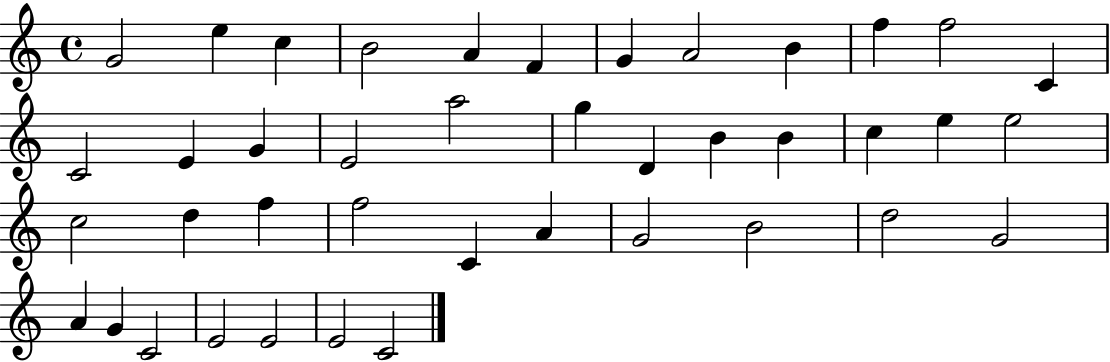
X:1
T:
M:C
L:1/8
K:C
G4 e2 c2 | B4 A2 F2 | G2 A4 B2 | f2 f4 C2 |
C4 E2 G2 | E4 a4 | g2 D2 B2 B2 | c2 e2 e4 |
c4 d2 f2 | f4 C2 A2 | G4 B4 | d4 G4 |
A2 G2 C4 | E4 E4 | E4 C4 |]